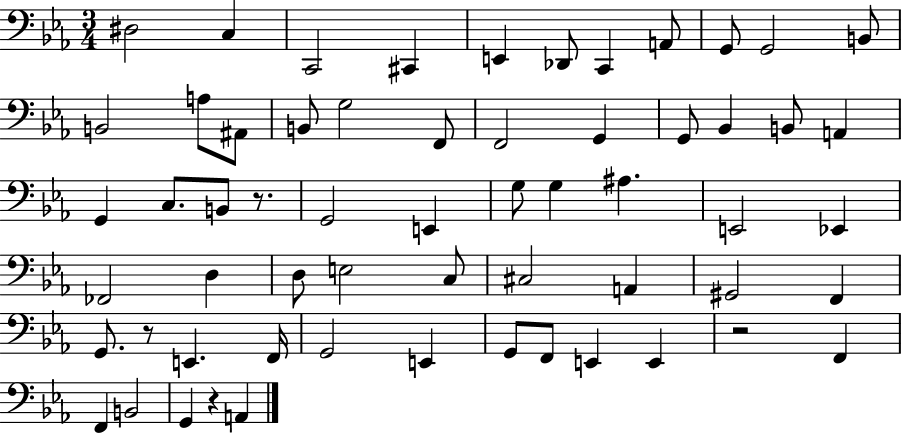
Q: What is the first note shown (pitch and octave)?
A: D#3